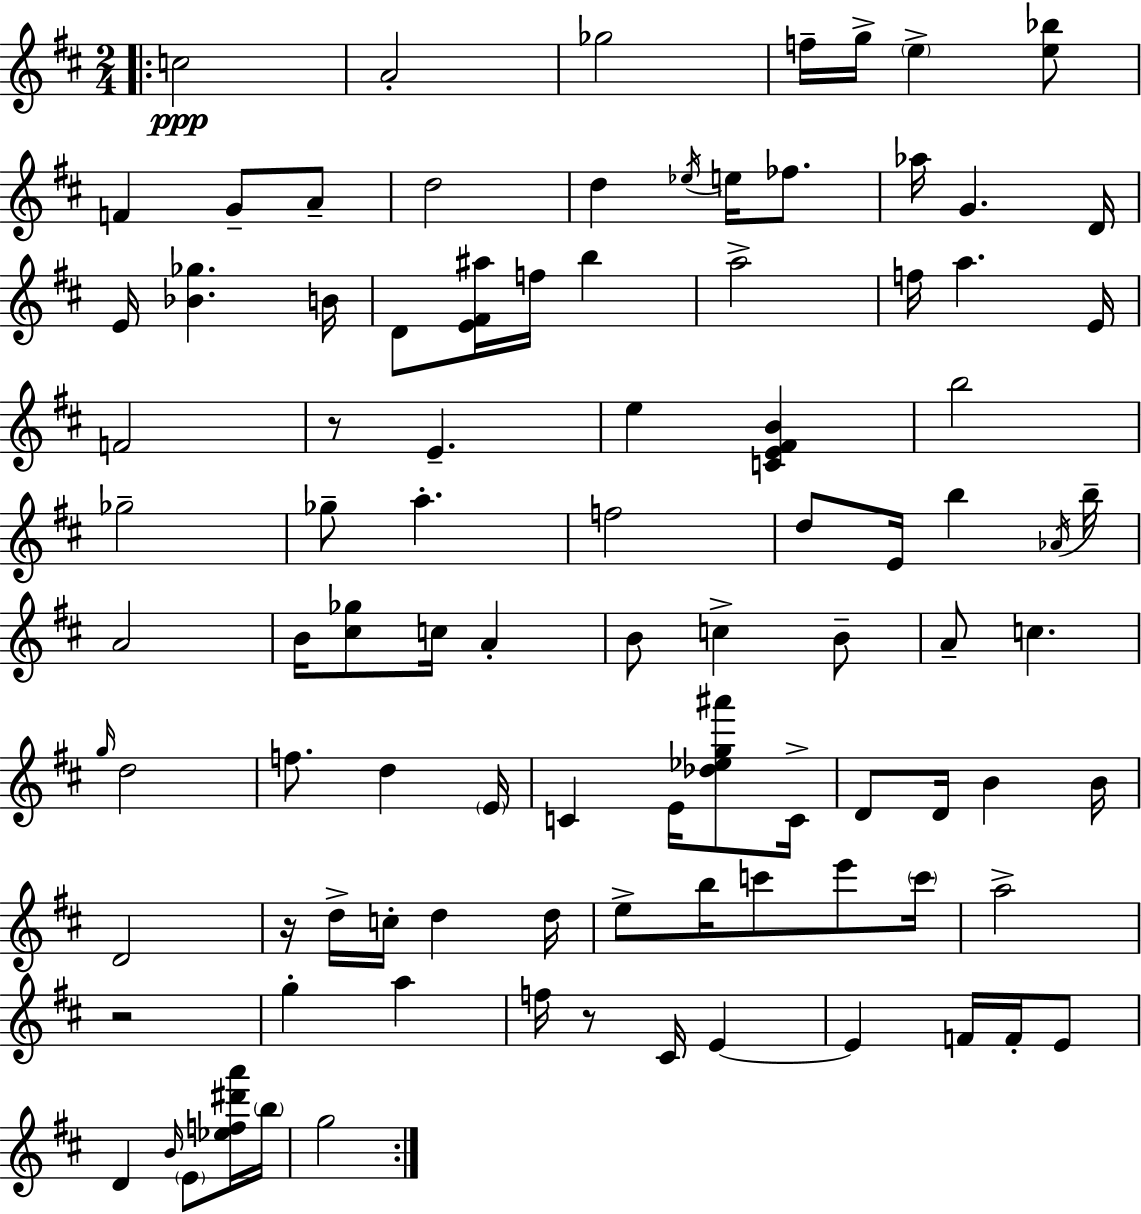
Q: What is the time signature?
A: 2/4